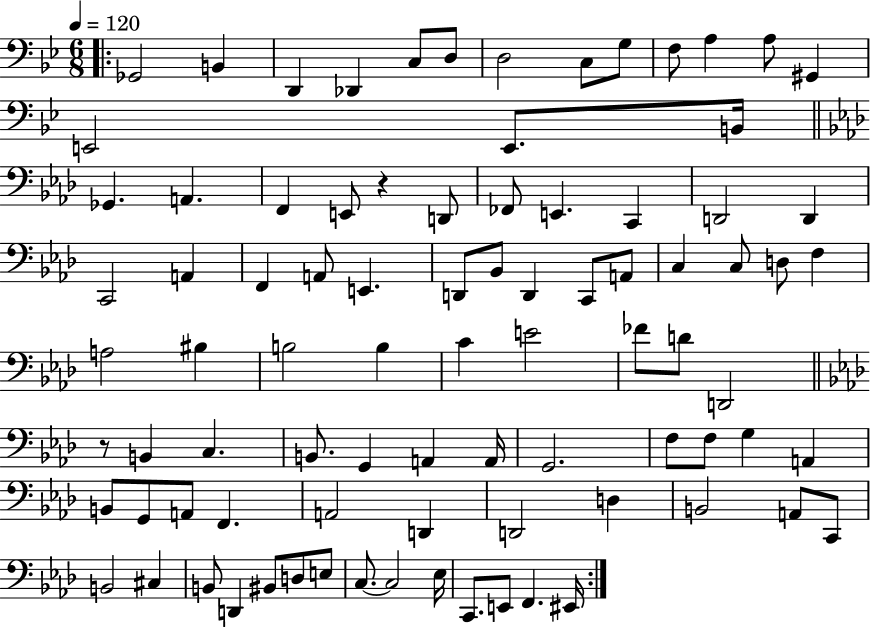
Gb2/h B2/q D2/q Db2/q C3/e D3/e D3/h C3/e G3/e F3/e A3/q A3/e G#2/q E2/h E2/e. B2/s Gb2/q. A2/q. F2/q E2/e R/q D2/e Fb2/e E2/q. C2/q D2/h D2/q C2/h A2/q F2/q A2/e E2/q. D2/e Bb2/e D2/q C2/e A2/e C3/q C3/e D3/e F3/q A3/h B#3/q B3/h B3/q C4/q E4/h Fb4/e D4/e D2/h R/e B2/q C3/q. B2/e. G2/q A2/q A2/s G2/h. F3/e F3/e G3/q A2/q B2/e G2/e A2/e F2/q. A2/h D2/q D2/h D3/q B2/h A2/e C2/e B2/h C#3/q B2/e D2/q B#2/e D3/e E3/e C3/e. C3/h Eb3/s C2/e. E2/e F2/q. E#2/s